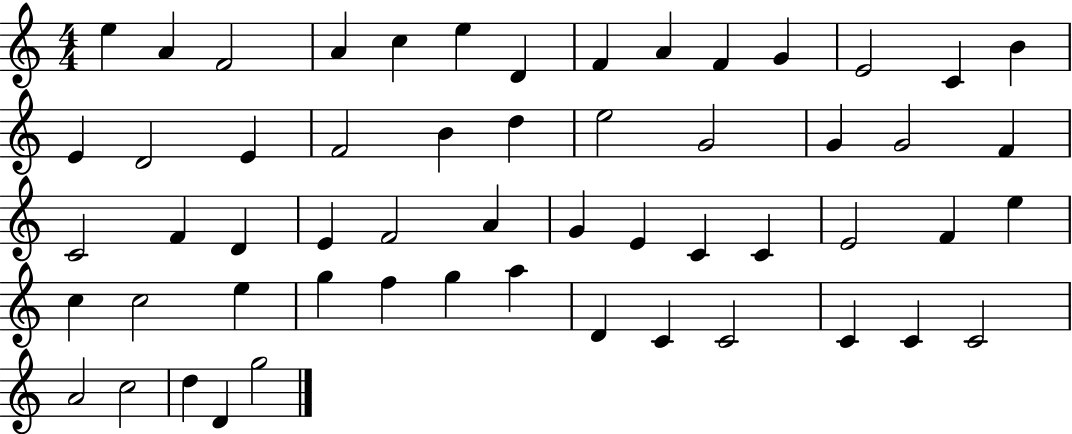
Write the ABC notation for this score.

X:1
T:
M:4/4
L:1/8
K:C
e2 A2 F4 | A2 c2 e2 D2 | F2 A2 F2 G2 | E4 C2 B2 |
E2 D4 E2 | F4 B2 d2 | e4 G4 | G2 G4 F2 |
C4 F2 D2 | E2 F4 A2 | G2 E2 C2 C2 | E4 F2 e2 |
c2 c4 e2 | g2 f2 g2 a2 | D2 C2 C4 | C2 C2 C4 |
A4 c4 | d2 D2 g4 |]